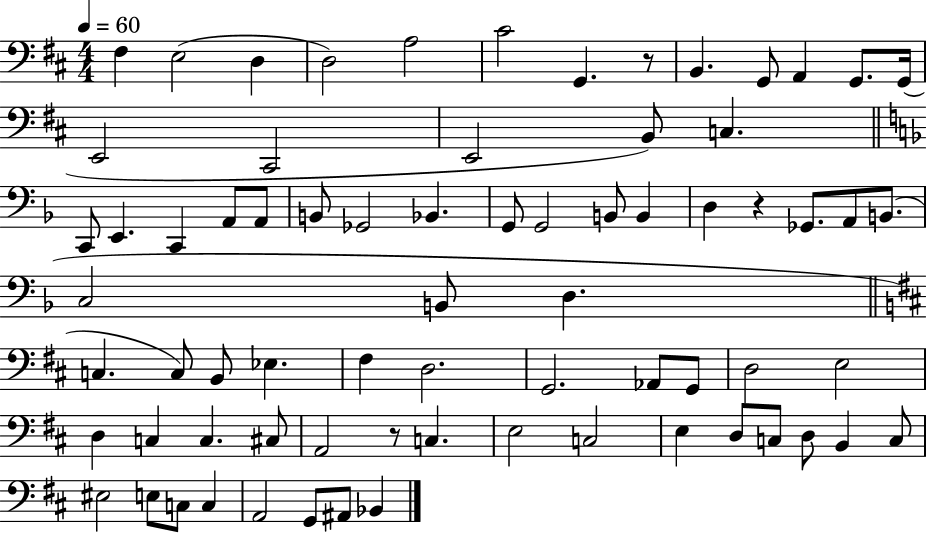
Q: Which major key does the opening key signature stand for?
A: D major